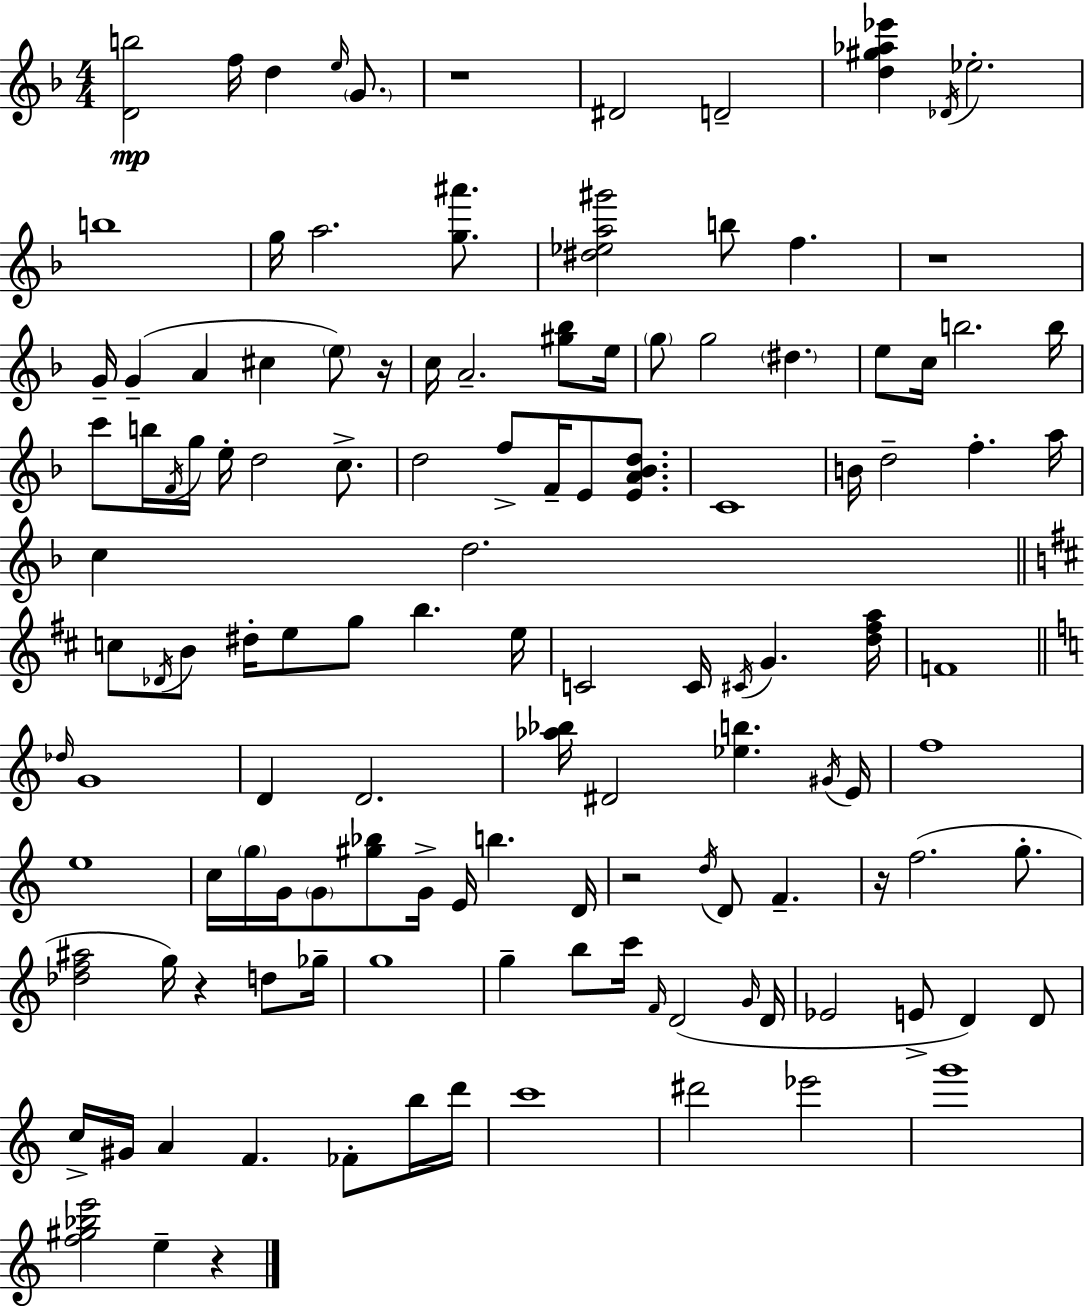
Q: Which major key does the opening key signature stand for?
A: F major